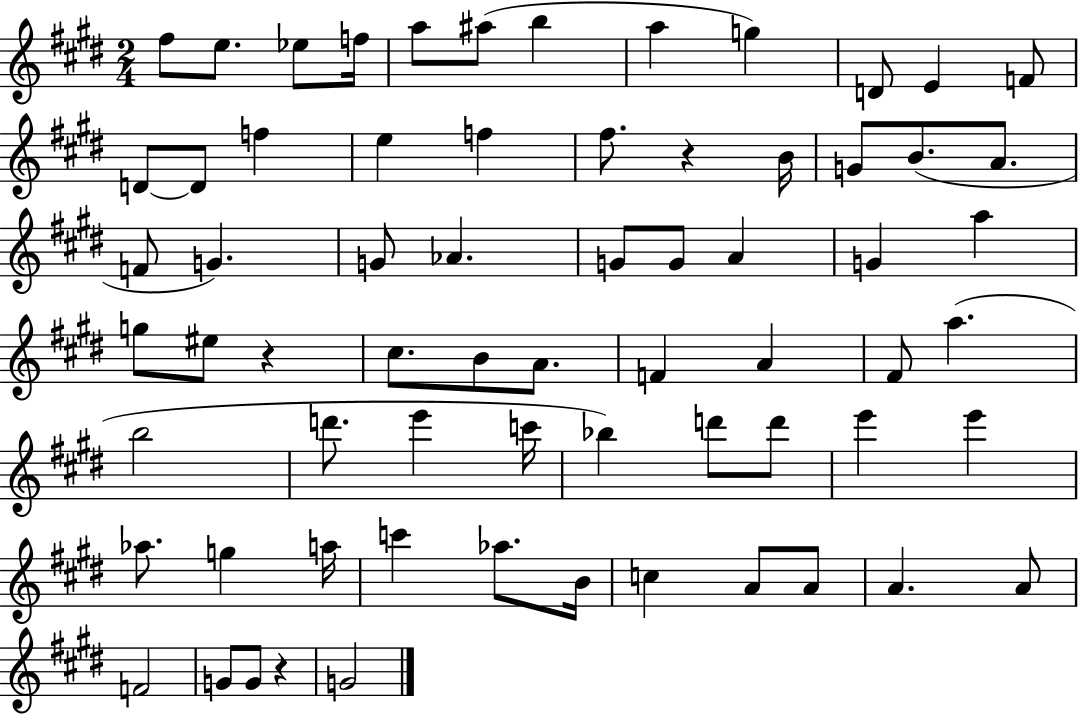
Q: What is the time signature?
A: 2/4